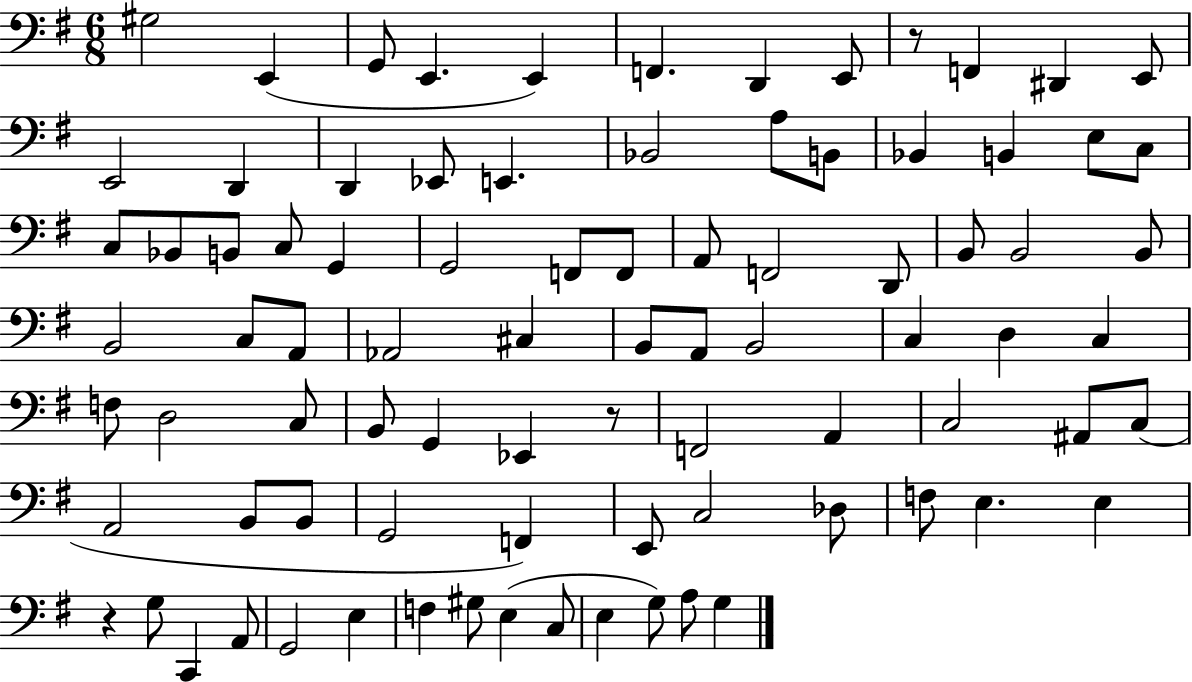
X:1
T:
M:6/8
L:1/8
K:G clef=bass
^G,4 (E,,2 | G,, E,,3 E,,2) | =F,,3 D,,2 E,, | z =F,,2 ^D,,2 E,, |
E,,4 D,,2 | D,,2 _E,, =E,,3 | _B,,4 A, =B,, | _B,,2 =B,,2 E, C, |
C, _B,, =B,, C, G,,2 | G,,4 =F,, =F,, | A,, =F,,4 D,, | B,, B,,4 B,, |
B,,4 C, A,, | _A,,4 ^C,2 | B,, A,, B,,4 | C,2 D,2 C,2 |
=F, D,4 C, | B,, G,,2 _E,,2 z | =F,,4 A,,2 | C,4 ^A,, (C, |
A,,4 B,, B,, | G,,4 =F,,2) | E,, C,4 _D, | =F, E,3 E,2 |
z2 G, C,,2 A,, | G,,4 E,2 | =F,2 ^G, (E,2 C, | E,2 G,) A, G,2 |]